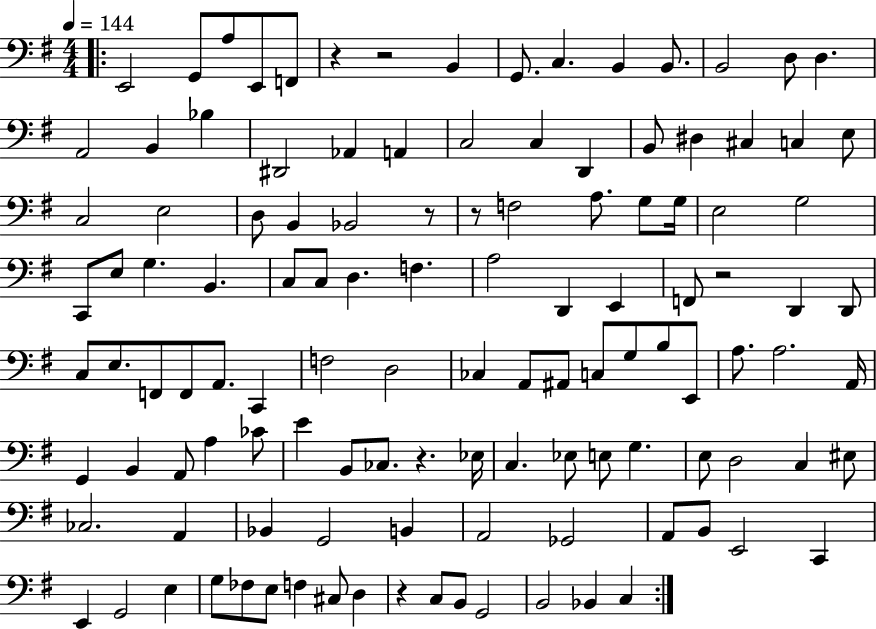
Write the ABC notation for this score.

X:1
T:
M:4/4
L:1/8
Q:1/4=144
K:G clef=bass
|: E,,4 G,, A, E,, =F,, | z2 z4 B,,2 | G,,3/2 C,3 B,,2 B,,3/2 | B,,4 D, D,3 |
A,,4 B,,2 _B,2 | ^D,,4 _A,,2 =A,,2 | C,4 C,2 D,,2 | B,, ^D,2 ^C,2 =C,2 E, |
C,4 E,4 | D, B,,2 _B,,4 z | z =F,4 A,3/2 G, G,/2 | E,4 G,4 |
C,, E, G,3 B,,3 | C, C, D,3 =F,3 | A,4 D,,2 E,,2 | =F,, z4 D,,2 D,, |
C, E,3/2 =F,, =F,, A,,3/2 C,,2 | =F,4 D,4 | _C,2 A,, ^A,, =C, G, B, E,, | A,3/2 A,6 A,,/2 |
G,,2 B,,2 A,, A,2 _C | E2 B,, _C,3/2 z3 _E,/2 | C,3 _E, =E, G,3 | E, D,4 C,2 ^E, |
_C,6 A,,2 | _B,,2 G,,4 =B,,2 | A,,4 _G,,4 | A,, B,, E,,4 C,,2 |
E,,2 G,,4 E,2 | G, _F, E, =F,2 ^C, D,2 | z2 C, B,, G,,4 | B,,4 _B,,2 C,2 :|